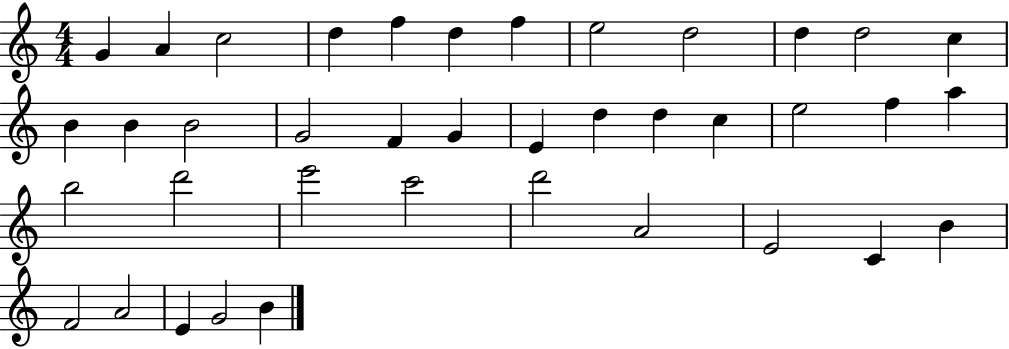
G4/q A4/q C5/h D5/q F5/q D5/q F5/q E5/h D5/h D5/q D5/h C5/q B4/q B4/q B4/h G4/h F4/q G4/q E4/q D5/q D5/q C5/q E5/h F5/q A5/q B5/h D6/h E6/h C6/h D6/h A4/h E4/h C4/q B4/q F4/h A4/h E4/q G4/h B4/q